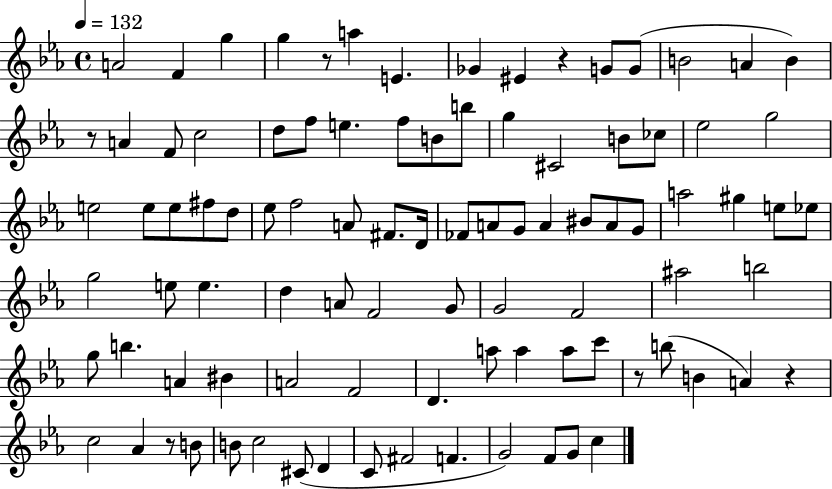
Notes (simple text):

A4/h F4/q G5/q G5/q R/e A5/q E4/q. Gb4/q E#4/q R/q G4/e G4/e B4/h A4/q B4/q R/e A4/q F4/e C5/h D5/e F5/e E5/q. F5/e B4/e B5/e G5/q C#4/h B4/e Cb5/e Eb5/h G5/h E5/h E5/e E5/e F#5/e D5/e Eb5/e F5/h A4/e F#4/e. D4/s Fb4/e A4/e G4/e A4/q B#4/e A4/e G4/e A5/h G#5/q E5/e Eb5/e G5/h E5/e E5/q. D5/q A4/e F4/h G4/e G4/h F4/h A#5/h B5/h G5/e B5/q. A4/q B#4/q A4/h F4/h D4/q. A5/e A5/q A5/e C6/e R/e B5/e B4/q A4/q R/q C5/h Ab4/q R/e B4/e B4/e C5/h C#4/e D4/q C4/e F#4/h F4/q. G4/h F4/e G4/e C5/q